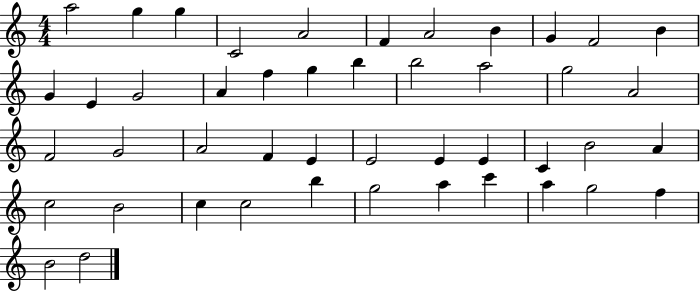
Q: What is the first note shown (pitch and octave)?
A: A5